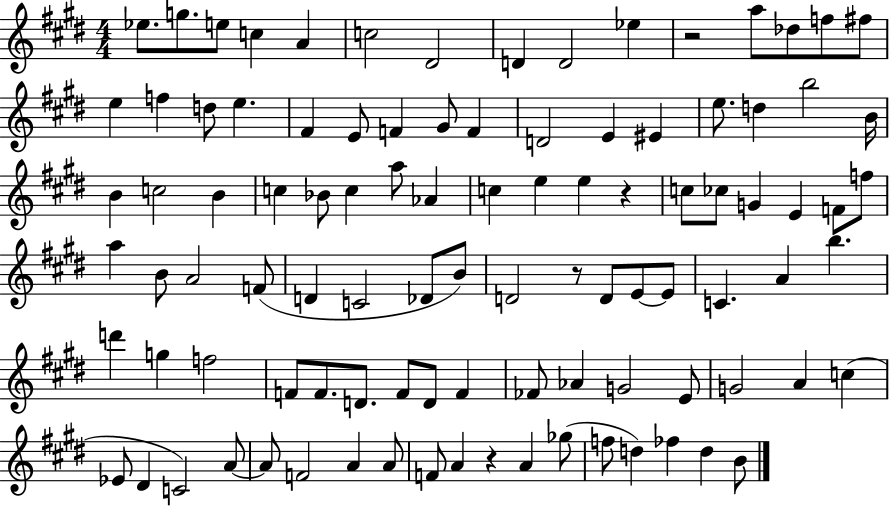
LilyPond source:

{
  \clef treble
  \numericTimeSignature
  \time 4/4
  \key e \major
  ees''8. g''8. e''8 c''4 a'4 | c''2 dis'2 | d'4 d'2 ees''4 | r2 a''8 des''8 f''8 fis''8 | \break e''4 f''4 d''8 e''4. | fis'4 e'8 f'4 gis'8 f'4 | d'2 e'4 eis'4 | e''8. d''4 b''2 b'16 | \break b'4 c''2 b'4 | c''4 bes'8 c''4 a''8 aes'4 | c''4 e''4 e''4 r4 | c''8 ces''8 g'4 e'4 f'8 f''8 | \break a''4 b'8 a'2 f'8( | d'4 c'2 des'8 b'8) | d'2 r8 d'8 e'8~ e'8 | c'4. a'4 b''4. | \break d'''4 g''4 f''2 | f'8 f'8. d'8. f'8 d'8 f'4 | fes'8 aes'4 g'2 e'8 | g'2 a'4 c''4( | \break ees'8 dis'4 c'2) a'8~ | a'8 f'2 a'4 a'8 | f'8 a'4 r4 a'4 ges''8( | f''8 d''4) fes''4 d''4 b'8 | \break \bar "|."
}